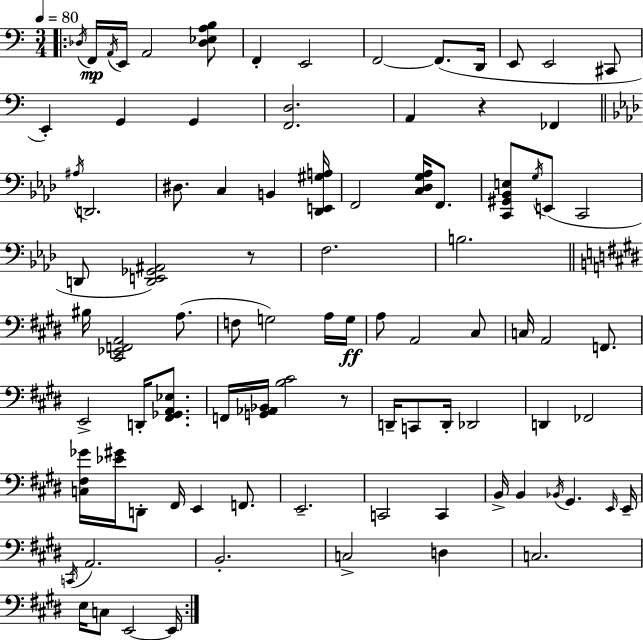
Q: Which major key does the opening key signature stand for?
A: C major